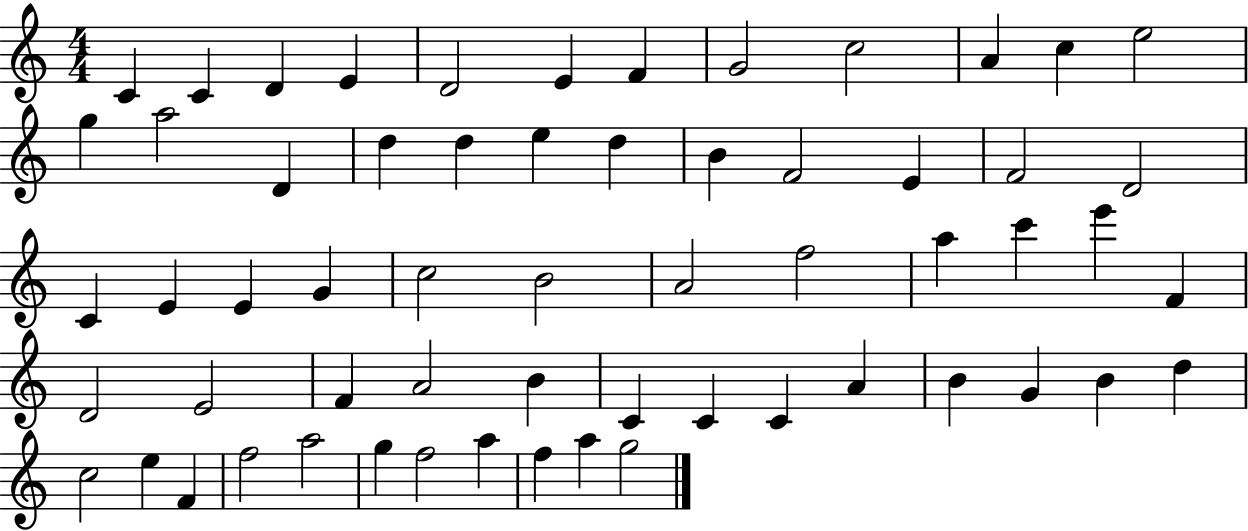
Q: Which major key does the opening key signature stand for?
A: C major